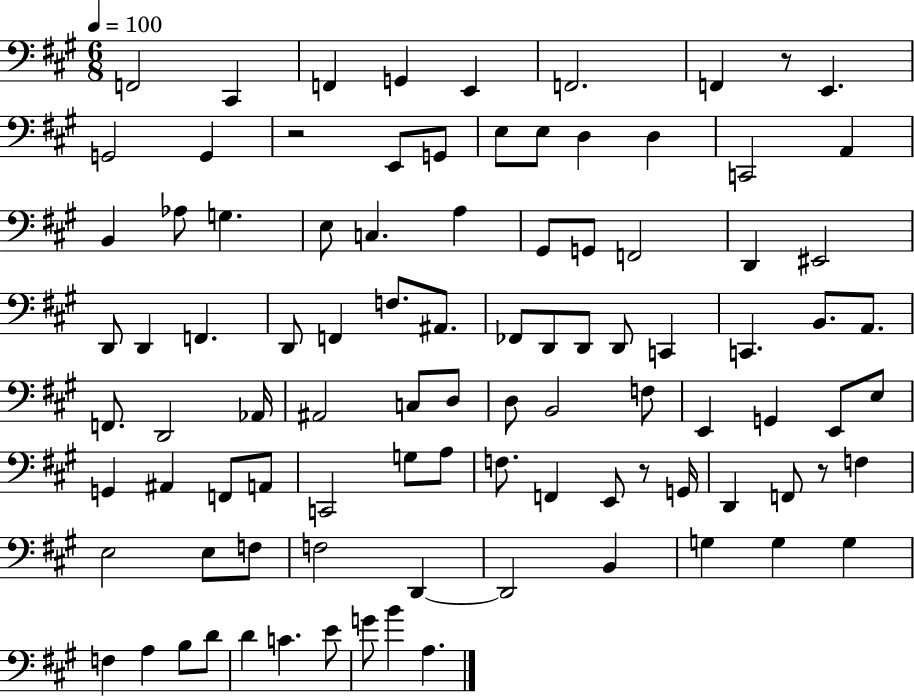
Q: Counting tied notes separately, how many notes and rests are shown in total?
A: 95